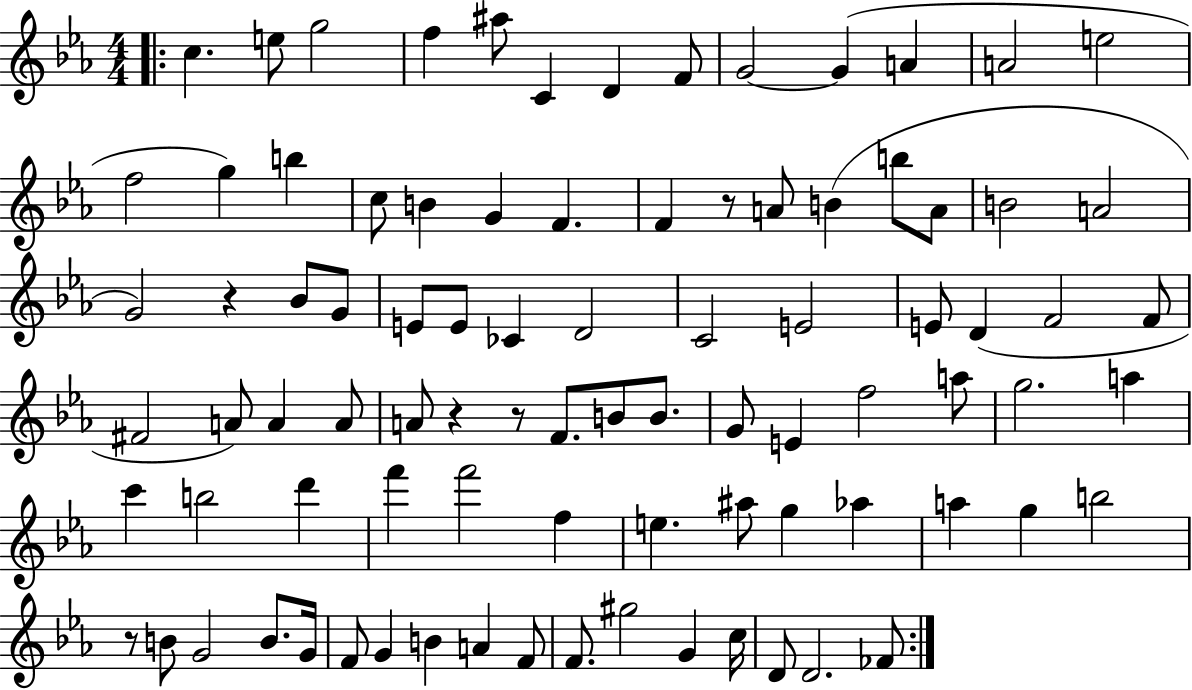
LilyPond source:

{
  \clef treble
  \numericTimeSignature
  \time 4/4
  \key ees \major
  \repeat volta 2 { \bar ".|:" c''4. e''8 g''2 | f''4 ais''8 c'4 d'4 f'8 | g'2~ g'4( a'4 | a'2 e''2 | \break f''2 g''4) b''4 | c''8 b'4 g'4 f'4. | f'4 r8 a'8 b'4( b''8 a'8 | b'2 a'2 | \break g'2) r4 bes'8 g'8 | e'8 e'8 ces'4 d'2 | c'2 e'2 | e'8 d'4( f'2 f'8 | \break fis'2 a'8) a'4 a'8 | a'8 r4 r8 f'8. b'8 b'8. | g'8 e'4 f''2 a''8 | g''2. a''4 | \break c'''4 b''2 d'''4 | f'''4 f'''2 f''4 | e''4. ais''8 g''4 aes''4 | a''4 g''4 b''2 | \break r8 b'8 g'2 b'8. g'16 | f'8 g'4 b'4 a'4 f'8 | f'8. gis''2 g'4 c''16 | d'8 d'2. fes'8 | \break }
}